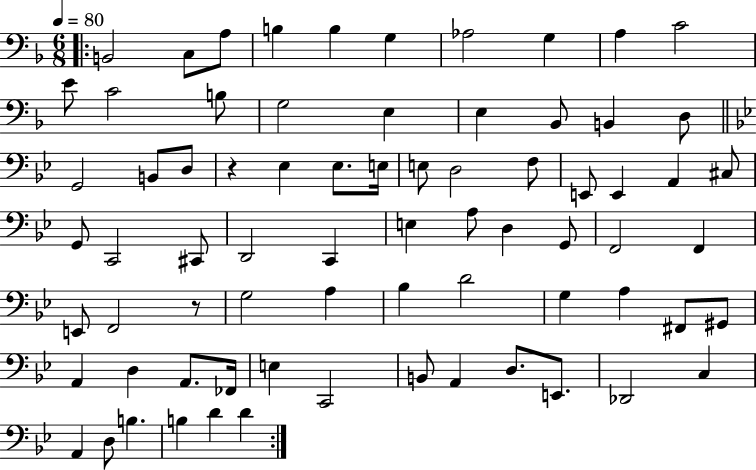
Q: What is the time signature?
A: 6/8